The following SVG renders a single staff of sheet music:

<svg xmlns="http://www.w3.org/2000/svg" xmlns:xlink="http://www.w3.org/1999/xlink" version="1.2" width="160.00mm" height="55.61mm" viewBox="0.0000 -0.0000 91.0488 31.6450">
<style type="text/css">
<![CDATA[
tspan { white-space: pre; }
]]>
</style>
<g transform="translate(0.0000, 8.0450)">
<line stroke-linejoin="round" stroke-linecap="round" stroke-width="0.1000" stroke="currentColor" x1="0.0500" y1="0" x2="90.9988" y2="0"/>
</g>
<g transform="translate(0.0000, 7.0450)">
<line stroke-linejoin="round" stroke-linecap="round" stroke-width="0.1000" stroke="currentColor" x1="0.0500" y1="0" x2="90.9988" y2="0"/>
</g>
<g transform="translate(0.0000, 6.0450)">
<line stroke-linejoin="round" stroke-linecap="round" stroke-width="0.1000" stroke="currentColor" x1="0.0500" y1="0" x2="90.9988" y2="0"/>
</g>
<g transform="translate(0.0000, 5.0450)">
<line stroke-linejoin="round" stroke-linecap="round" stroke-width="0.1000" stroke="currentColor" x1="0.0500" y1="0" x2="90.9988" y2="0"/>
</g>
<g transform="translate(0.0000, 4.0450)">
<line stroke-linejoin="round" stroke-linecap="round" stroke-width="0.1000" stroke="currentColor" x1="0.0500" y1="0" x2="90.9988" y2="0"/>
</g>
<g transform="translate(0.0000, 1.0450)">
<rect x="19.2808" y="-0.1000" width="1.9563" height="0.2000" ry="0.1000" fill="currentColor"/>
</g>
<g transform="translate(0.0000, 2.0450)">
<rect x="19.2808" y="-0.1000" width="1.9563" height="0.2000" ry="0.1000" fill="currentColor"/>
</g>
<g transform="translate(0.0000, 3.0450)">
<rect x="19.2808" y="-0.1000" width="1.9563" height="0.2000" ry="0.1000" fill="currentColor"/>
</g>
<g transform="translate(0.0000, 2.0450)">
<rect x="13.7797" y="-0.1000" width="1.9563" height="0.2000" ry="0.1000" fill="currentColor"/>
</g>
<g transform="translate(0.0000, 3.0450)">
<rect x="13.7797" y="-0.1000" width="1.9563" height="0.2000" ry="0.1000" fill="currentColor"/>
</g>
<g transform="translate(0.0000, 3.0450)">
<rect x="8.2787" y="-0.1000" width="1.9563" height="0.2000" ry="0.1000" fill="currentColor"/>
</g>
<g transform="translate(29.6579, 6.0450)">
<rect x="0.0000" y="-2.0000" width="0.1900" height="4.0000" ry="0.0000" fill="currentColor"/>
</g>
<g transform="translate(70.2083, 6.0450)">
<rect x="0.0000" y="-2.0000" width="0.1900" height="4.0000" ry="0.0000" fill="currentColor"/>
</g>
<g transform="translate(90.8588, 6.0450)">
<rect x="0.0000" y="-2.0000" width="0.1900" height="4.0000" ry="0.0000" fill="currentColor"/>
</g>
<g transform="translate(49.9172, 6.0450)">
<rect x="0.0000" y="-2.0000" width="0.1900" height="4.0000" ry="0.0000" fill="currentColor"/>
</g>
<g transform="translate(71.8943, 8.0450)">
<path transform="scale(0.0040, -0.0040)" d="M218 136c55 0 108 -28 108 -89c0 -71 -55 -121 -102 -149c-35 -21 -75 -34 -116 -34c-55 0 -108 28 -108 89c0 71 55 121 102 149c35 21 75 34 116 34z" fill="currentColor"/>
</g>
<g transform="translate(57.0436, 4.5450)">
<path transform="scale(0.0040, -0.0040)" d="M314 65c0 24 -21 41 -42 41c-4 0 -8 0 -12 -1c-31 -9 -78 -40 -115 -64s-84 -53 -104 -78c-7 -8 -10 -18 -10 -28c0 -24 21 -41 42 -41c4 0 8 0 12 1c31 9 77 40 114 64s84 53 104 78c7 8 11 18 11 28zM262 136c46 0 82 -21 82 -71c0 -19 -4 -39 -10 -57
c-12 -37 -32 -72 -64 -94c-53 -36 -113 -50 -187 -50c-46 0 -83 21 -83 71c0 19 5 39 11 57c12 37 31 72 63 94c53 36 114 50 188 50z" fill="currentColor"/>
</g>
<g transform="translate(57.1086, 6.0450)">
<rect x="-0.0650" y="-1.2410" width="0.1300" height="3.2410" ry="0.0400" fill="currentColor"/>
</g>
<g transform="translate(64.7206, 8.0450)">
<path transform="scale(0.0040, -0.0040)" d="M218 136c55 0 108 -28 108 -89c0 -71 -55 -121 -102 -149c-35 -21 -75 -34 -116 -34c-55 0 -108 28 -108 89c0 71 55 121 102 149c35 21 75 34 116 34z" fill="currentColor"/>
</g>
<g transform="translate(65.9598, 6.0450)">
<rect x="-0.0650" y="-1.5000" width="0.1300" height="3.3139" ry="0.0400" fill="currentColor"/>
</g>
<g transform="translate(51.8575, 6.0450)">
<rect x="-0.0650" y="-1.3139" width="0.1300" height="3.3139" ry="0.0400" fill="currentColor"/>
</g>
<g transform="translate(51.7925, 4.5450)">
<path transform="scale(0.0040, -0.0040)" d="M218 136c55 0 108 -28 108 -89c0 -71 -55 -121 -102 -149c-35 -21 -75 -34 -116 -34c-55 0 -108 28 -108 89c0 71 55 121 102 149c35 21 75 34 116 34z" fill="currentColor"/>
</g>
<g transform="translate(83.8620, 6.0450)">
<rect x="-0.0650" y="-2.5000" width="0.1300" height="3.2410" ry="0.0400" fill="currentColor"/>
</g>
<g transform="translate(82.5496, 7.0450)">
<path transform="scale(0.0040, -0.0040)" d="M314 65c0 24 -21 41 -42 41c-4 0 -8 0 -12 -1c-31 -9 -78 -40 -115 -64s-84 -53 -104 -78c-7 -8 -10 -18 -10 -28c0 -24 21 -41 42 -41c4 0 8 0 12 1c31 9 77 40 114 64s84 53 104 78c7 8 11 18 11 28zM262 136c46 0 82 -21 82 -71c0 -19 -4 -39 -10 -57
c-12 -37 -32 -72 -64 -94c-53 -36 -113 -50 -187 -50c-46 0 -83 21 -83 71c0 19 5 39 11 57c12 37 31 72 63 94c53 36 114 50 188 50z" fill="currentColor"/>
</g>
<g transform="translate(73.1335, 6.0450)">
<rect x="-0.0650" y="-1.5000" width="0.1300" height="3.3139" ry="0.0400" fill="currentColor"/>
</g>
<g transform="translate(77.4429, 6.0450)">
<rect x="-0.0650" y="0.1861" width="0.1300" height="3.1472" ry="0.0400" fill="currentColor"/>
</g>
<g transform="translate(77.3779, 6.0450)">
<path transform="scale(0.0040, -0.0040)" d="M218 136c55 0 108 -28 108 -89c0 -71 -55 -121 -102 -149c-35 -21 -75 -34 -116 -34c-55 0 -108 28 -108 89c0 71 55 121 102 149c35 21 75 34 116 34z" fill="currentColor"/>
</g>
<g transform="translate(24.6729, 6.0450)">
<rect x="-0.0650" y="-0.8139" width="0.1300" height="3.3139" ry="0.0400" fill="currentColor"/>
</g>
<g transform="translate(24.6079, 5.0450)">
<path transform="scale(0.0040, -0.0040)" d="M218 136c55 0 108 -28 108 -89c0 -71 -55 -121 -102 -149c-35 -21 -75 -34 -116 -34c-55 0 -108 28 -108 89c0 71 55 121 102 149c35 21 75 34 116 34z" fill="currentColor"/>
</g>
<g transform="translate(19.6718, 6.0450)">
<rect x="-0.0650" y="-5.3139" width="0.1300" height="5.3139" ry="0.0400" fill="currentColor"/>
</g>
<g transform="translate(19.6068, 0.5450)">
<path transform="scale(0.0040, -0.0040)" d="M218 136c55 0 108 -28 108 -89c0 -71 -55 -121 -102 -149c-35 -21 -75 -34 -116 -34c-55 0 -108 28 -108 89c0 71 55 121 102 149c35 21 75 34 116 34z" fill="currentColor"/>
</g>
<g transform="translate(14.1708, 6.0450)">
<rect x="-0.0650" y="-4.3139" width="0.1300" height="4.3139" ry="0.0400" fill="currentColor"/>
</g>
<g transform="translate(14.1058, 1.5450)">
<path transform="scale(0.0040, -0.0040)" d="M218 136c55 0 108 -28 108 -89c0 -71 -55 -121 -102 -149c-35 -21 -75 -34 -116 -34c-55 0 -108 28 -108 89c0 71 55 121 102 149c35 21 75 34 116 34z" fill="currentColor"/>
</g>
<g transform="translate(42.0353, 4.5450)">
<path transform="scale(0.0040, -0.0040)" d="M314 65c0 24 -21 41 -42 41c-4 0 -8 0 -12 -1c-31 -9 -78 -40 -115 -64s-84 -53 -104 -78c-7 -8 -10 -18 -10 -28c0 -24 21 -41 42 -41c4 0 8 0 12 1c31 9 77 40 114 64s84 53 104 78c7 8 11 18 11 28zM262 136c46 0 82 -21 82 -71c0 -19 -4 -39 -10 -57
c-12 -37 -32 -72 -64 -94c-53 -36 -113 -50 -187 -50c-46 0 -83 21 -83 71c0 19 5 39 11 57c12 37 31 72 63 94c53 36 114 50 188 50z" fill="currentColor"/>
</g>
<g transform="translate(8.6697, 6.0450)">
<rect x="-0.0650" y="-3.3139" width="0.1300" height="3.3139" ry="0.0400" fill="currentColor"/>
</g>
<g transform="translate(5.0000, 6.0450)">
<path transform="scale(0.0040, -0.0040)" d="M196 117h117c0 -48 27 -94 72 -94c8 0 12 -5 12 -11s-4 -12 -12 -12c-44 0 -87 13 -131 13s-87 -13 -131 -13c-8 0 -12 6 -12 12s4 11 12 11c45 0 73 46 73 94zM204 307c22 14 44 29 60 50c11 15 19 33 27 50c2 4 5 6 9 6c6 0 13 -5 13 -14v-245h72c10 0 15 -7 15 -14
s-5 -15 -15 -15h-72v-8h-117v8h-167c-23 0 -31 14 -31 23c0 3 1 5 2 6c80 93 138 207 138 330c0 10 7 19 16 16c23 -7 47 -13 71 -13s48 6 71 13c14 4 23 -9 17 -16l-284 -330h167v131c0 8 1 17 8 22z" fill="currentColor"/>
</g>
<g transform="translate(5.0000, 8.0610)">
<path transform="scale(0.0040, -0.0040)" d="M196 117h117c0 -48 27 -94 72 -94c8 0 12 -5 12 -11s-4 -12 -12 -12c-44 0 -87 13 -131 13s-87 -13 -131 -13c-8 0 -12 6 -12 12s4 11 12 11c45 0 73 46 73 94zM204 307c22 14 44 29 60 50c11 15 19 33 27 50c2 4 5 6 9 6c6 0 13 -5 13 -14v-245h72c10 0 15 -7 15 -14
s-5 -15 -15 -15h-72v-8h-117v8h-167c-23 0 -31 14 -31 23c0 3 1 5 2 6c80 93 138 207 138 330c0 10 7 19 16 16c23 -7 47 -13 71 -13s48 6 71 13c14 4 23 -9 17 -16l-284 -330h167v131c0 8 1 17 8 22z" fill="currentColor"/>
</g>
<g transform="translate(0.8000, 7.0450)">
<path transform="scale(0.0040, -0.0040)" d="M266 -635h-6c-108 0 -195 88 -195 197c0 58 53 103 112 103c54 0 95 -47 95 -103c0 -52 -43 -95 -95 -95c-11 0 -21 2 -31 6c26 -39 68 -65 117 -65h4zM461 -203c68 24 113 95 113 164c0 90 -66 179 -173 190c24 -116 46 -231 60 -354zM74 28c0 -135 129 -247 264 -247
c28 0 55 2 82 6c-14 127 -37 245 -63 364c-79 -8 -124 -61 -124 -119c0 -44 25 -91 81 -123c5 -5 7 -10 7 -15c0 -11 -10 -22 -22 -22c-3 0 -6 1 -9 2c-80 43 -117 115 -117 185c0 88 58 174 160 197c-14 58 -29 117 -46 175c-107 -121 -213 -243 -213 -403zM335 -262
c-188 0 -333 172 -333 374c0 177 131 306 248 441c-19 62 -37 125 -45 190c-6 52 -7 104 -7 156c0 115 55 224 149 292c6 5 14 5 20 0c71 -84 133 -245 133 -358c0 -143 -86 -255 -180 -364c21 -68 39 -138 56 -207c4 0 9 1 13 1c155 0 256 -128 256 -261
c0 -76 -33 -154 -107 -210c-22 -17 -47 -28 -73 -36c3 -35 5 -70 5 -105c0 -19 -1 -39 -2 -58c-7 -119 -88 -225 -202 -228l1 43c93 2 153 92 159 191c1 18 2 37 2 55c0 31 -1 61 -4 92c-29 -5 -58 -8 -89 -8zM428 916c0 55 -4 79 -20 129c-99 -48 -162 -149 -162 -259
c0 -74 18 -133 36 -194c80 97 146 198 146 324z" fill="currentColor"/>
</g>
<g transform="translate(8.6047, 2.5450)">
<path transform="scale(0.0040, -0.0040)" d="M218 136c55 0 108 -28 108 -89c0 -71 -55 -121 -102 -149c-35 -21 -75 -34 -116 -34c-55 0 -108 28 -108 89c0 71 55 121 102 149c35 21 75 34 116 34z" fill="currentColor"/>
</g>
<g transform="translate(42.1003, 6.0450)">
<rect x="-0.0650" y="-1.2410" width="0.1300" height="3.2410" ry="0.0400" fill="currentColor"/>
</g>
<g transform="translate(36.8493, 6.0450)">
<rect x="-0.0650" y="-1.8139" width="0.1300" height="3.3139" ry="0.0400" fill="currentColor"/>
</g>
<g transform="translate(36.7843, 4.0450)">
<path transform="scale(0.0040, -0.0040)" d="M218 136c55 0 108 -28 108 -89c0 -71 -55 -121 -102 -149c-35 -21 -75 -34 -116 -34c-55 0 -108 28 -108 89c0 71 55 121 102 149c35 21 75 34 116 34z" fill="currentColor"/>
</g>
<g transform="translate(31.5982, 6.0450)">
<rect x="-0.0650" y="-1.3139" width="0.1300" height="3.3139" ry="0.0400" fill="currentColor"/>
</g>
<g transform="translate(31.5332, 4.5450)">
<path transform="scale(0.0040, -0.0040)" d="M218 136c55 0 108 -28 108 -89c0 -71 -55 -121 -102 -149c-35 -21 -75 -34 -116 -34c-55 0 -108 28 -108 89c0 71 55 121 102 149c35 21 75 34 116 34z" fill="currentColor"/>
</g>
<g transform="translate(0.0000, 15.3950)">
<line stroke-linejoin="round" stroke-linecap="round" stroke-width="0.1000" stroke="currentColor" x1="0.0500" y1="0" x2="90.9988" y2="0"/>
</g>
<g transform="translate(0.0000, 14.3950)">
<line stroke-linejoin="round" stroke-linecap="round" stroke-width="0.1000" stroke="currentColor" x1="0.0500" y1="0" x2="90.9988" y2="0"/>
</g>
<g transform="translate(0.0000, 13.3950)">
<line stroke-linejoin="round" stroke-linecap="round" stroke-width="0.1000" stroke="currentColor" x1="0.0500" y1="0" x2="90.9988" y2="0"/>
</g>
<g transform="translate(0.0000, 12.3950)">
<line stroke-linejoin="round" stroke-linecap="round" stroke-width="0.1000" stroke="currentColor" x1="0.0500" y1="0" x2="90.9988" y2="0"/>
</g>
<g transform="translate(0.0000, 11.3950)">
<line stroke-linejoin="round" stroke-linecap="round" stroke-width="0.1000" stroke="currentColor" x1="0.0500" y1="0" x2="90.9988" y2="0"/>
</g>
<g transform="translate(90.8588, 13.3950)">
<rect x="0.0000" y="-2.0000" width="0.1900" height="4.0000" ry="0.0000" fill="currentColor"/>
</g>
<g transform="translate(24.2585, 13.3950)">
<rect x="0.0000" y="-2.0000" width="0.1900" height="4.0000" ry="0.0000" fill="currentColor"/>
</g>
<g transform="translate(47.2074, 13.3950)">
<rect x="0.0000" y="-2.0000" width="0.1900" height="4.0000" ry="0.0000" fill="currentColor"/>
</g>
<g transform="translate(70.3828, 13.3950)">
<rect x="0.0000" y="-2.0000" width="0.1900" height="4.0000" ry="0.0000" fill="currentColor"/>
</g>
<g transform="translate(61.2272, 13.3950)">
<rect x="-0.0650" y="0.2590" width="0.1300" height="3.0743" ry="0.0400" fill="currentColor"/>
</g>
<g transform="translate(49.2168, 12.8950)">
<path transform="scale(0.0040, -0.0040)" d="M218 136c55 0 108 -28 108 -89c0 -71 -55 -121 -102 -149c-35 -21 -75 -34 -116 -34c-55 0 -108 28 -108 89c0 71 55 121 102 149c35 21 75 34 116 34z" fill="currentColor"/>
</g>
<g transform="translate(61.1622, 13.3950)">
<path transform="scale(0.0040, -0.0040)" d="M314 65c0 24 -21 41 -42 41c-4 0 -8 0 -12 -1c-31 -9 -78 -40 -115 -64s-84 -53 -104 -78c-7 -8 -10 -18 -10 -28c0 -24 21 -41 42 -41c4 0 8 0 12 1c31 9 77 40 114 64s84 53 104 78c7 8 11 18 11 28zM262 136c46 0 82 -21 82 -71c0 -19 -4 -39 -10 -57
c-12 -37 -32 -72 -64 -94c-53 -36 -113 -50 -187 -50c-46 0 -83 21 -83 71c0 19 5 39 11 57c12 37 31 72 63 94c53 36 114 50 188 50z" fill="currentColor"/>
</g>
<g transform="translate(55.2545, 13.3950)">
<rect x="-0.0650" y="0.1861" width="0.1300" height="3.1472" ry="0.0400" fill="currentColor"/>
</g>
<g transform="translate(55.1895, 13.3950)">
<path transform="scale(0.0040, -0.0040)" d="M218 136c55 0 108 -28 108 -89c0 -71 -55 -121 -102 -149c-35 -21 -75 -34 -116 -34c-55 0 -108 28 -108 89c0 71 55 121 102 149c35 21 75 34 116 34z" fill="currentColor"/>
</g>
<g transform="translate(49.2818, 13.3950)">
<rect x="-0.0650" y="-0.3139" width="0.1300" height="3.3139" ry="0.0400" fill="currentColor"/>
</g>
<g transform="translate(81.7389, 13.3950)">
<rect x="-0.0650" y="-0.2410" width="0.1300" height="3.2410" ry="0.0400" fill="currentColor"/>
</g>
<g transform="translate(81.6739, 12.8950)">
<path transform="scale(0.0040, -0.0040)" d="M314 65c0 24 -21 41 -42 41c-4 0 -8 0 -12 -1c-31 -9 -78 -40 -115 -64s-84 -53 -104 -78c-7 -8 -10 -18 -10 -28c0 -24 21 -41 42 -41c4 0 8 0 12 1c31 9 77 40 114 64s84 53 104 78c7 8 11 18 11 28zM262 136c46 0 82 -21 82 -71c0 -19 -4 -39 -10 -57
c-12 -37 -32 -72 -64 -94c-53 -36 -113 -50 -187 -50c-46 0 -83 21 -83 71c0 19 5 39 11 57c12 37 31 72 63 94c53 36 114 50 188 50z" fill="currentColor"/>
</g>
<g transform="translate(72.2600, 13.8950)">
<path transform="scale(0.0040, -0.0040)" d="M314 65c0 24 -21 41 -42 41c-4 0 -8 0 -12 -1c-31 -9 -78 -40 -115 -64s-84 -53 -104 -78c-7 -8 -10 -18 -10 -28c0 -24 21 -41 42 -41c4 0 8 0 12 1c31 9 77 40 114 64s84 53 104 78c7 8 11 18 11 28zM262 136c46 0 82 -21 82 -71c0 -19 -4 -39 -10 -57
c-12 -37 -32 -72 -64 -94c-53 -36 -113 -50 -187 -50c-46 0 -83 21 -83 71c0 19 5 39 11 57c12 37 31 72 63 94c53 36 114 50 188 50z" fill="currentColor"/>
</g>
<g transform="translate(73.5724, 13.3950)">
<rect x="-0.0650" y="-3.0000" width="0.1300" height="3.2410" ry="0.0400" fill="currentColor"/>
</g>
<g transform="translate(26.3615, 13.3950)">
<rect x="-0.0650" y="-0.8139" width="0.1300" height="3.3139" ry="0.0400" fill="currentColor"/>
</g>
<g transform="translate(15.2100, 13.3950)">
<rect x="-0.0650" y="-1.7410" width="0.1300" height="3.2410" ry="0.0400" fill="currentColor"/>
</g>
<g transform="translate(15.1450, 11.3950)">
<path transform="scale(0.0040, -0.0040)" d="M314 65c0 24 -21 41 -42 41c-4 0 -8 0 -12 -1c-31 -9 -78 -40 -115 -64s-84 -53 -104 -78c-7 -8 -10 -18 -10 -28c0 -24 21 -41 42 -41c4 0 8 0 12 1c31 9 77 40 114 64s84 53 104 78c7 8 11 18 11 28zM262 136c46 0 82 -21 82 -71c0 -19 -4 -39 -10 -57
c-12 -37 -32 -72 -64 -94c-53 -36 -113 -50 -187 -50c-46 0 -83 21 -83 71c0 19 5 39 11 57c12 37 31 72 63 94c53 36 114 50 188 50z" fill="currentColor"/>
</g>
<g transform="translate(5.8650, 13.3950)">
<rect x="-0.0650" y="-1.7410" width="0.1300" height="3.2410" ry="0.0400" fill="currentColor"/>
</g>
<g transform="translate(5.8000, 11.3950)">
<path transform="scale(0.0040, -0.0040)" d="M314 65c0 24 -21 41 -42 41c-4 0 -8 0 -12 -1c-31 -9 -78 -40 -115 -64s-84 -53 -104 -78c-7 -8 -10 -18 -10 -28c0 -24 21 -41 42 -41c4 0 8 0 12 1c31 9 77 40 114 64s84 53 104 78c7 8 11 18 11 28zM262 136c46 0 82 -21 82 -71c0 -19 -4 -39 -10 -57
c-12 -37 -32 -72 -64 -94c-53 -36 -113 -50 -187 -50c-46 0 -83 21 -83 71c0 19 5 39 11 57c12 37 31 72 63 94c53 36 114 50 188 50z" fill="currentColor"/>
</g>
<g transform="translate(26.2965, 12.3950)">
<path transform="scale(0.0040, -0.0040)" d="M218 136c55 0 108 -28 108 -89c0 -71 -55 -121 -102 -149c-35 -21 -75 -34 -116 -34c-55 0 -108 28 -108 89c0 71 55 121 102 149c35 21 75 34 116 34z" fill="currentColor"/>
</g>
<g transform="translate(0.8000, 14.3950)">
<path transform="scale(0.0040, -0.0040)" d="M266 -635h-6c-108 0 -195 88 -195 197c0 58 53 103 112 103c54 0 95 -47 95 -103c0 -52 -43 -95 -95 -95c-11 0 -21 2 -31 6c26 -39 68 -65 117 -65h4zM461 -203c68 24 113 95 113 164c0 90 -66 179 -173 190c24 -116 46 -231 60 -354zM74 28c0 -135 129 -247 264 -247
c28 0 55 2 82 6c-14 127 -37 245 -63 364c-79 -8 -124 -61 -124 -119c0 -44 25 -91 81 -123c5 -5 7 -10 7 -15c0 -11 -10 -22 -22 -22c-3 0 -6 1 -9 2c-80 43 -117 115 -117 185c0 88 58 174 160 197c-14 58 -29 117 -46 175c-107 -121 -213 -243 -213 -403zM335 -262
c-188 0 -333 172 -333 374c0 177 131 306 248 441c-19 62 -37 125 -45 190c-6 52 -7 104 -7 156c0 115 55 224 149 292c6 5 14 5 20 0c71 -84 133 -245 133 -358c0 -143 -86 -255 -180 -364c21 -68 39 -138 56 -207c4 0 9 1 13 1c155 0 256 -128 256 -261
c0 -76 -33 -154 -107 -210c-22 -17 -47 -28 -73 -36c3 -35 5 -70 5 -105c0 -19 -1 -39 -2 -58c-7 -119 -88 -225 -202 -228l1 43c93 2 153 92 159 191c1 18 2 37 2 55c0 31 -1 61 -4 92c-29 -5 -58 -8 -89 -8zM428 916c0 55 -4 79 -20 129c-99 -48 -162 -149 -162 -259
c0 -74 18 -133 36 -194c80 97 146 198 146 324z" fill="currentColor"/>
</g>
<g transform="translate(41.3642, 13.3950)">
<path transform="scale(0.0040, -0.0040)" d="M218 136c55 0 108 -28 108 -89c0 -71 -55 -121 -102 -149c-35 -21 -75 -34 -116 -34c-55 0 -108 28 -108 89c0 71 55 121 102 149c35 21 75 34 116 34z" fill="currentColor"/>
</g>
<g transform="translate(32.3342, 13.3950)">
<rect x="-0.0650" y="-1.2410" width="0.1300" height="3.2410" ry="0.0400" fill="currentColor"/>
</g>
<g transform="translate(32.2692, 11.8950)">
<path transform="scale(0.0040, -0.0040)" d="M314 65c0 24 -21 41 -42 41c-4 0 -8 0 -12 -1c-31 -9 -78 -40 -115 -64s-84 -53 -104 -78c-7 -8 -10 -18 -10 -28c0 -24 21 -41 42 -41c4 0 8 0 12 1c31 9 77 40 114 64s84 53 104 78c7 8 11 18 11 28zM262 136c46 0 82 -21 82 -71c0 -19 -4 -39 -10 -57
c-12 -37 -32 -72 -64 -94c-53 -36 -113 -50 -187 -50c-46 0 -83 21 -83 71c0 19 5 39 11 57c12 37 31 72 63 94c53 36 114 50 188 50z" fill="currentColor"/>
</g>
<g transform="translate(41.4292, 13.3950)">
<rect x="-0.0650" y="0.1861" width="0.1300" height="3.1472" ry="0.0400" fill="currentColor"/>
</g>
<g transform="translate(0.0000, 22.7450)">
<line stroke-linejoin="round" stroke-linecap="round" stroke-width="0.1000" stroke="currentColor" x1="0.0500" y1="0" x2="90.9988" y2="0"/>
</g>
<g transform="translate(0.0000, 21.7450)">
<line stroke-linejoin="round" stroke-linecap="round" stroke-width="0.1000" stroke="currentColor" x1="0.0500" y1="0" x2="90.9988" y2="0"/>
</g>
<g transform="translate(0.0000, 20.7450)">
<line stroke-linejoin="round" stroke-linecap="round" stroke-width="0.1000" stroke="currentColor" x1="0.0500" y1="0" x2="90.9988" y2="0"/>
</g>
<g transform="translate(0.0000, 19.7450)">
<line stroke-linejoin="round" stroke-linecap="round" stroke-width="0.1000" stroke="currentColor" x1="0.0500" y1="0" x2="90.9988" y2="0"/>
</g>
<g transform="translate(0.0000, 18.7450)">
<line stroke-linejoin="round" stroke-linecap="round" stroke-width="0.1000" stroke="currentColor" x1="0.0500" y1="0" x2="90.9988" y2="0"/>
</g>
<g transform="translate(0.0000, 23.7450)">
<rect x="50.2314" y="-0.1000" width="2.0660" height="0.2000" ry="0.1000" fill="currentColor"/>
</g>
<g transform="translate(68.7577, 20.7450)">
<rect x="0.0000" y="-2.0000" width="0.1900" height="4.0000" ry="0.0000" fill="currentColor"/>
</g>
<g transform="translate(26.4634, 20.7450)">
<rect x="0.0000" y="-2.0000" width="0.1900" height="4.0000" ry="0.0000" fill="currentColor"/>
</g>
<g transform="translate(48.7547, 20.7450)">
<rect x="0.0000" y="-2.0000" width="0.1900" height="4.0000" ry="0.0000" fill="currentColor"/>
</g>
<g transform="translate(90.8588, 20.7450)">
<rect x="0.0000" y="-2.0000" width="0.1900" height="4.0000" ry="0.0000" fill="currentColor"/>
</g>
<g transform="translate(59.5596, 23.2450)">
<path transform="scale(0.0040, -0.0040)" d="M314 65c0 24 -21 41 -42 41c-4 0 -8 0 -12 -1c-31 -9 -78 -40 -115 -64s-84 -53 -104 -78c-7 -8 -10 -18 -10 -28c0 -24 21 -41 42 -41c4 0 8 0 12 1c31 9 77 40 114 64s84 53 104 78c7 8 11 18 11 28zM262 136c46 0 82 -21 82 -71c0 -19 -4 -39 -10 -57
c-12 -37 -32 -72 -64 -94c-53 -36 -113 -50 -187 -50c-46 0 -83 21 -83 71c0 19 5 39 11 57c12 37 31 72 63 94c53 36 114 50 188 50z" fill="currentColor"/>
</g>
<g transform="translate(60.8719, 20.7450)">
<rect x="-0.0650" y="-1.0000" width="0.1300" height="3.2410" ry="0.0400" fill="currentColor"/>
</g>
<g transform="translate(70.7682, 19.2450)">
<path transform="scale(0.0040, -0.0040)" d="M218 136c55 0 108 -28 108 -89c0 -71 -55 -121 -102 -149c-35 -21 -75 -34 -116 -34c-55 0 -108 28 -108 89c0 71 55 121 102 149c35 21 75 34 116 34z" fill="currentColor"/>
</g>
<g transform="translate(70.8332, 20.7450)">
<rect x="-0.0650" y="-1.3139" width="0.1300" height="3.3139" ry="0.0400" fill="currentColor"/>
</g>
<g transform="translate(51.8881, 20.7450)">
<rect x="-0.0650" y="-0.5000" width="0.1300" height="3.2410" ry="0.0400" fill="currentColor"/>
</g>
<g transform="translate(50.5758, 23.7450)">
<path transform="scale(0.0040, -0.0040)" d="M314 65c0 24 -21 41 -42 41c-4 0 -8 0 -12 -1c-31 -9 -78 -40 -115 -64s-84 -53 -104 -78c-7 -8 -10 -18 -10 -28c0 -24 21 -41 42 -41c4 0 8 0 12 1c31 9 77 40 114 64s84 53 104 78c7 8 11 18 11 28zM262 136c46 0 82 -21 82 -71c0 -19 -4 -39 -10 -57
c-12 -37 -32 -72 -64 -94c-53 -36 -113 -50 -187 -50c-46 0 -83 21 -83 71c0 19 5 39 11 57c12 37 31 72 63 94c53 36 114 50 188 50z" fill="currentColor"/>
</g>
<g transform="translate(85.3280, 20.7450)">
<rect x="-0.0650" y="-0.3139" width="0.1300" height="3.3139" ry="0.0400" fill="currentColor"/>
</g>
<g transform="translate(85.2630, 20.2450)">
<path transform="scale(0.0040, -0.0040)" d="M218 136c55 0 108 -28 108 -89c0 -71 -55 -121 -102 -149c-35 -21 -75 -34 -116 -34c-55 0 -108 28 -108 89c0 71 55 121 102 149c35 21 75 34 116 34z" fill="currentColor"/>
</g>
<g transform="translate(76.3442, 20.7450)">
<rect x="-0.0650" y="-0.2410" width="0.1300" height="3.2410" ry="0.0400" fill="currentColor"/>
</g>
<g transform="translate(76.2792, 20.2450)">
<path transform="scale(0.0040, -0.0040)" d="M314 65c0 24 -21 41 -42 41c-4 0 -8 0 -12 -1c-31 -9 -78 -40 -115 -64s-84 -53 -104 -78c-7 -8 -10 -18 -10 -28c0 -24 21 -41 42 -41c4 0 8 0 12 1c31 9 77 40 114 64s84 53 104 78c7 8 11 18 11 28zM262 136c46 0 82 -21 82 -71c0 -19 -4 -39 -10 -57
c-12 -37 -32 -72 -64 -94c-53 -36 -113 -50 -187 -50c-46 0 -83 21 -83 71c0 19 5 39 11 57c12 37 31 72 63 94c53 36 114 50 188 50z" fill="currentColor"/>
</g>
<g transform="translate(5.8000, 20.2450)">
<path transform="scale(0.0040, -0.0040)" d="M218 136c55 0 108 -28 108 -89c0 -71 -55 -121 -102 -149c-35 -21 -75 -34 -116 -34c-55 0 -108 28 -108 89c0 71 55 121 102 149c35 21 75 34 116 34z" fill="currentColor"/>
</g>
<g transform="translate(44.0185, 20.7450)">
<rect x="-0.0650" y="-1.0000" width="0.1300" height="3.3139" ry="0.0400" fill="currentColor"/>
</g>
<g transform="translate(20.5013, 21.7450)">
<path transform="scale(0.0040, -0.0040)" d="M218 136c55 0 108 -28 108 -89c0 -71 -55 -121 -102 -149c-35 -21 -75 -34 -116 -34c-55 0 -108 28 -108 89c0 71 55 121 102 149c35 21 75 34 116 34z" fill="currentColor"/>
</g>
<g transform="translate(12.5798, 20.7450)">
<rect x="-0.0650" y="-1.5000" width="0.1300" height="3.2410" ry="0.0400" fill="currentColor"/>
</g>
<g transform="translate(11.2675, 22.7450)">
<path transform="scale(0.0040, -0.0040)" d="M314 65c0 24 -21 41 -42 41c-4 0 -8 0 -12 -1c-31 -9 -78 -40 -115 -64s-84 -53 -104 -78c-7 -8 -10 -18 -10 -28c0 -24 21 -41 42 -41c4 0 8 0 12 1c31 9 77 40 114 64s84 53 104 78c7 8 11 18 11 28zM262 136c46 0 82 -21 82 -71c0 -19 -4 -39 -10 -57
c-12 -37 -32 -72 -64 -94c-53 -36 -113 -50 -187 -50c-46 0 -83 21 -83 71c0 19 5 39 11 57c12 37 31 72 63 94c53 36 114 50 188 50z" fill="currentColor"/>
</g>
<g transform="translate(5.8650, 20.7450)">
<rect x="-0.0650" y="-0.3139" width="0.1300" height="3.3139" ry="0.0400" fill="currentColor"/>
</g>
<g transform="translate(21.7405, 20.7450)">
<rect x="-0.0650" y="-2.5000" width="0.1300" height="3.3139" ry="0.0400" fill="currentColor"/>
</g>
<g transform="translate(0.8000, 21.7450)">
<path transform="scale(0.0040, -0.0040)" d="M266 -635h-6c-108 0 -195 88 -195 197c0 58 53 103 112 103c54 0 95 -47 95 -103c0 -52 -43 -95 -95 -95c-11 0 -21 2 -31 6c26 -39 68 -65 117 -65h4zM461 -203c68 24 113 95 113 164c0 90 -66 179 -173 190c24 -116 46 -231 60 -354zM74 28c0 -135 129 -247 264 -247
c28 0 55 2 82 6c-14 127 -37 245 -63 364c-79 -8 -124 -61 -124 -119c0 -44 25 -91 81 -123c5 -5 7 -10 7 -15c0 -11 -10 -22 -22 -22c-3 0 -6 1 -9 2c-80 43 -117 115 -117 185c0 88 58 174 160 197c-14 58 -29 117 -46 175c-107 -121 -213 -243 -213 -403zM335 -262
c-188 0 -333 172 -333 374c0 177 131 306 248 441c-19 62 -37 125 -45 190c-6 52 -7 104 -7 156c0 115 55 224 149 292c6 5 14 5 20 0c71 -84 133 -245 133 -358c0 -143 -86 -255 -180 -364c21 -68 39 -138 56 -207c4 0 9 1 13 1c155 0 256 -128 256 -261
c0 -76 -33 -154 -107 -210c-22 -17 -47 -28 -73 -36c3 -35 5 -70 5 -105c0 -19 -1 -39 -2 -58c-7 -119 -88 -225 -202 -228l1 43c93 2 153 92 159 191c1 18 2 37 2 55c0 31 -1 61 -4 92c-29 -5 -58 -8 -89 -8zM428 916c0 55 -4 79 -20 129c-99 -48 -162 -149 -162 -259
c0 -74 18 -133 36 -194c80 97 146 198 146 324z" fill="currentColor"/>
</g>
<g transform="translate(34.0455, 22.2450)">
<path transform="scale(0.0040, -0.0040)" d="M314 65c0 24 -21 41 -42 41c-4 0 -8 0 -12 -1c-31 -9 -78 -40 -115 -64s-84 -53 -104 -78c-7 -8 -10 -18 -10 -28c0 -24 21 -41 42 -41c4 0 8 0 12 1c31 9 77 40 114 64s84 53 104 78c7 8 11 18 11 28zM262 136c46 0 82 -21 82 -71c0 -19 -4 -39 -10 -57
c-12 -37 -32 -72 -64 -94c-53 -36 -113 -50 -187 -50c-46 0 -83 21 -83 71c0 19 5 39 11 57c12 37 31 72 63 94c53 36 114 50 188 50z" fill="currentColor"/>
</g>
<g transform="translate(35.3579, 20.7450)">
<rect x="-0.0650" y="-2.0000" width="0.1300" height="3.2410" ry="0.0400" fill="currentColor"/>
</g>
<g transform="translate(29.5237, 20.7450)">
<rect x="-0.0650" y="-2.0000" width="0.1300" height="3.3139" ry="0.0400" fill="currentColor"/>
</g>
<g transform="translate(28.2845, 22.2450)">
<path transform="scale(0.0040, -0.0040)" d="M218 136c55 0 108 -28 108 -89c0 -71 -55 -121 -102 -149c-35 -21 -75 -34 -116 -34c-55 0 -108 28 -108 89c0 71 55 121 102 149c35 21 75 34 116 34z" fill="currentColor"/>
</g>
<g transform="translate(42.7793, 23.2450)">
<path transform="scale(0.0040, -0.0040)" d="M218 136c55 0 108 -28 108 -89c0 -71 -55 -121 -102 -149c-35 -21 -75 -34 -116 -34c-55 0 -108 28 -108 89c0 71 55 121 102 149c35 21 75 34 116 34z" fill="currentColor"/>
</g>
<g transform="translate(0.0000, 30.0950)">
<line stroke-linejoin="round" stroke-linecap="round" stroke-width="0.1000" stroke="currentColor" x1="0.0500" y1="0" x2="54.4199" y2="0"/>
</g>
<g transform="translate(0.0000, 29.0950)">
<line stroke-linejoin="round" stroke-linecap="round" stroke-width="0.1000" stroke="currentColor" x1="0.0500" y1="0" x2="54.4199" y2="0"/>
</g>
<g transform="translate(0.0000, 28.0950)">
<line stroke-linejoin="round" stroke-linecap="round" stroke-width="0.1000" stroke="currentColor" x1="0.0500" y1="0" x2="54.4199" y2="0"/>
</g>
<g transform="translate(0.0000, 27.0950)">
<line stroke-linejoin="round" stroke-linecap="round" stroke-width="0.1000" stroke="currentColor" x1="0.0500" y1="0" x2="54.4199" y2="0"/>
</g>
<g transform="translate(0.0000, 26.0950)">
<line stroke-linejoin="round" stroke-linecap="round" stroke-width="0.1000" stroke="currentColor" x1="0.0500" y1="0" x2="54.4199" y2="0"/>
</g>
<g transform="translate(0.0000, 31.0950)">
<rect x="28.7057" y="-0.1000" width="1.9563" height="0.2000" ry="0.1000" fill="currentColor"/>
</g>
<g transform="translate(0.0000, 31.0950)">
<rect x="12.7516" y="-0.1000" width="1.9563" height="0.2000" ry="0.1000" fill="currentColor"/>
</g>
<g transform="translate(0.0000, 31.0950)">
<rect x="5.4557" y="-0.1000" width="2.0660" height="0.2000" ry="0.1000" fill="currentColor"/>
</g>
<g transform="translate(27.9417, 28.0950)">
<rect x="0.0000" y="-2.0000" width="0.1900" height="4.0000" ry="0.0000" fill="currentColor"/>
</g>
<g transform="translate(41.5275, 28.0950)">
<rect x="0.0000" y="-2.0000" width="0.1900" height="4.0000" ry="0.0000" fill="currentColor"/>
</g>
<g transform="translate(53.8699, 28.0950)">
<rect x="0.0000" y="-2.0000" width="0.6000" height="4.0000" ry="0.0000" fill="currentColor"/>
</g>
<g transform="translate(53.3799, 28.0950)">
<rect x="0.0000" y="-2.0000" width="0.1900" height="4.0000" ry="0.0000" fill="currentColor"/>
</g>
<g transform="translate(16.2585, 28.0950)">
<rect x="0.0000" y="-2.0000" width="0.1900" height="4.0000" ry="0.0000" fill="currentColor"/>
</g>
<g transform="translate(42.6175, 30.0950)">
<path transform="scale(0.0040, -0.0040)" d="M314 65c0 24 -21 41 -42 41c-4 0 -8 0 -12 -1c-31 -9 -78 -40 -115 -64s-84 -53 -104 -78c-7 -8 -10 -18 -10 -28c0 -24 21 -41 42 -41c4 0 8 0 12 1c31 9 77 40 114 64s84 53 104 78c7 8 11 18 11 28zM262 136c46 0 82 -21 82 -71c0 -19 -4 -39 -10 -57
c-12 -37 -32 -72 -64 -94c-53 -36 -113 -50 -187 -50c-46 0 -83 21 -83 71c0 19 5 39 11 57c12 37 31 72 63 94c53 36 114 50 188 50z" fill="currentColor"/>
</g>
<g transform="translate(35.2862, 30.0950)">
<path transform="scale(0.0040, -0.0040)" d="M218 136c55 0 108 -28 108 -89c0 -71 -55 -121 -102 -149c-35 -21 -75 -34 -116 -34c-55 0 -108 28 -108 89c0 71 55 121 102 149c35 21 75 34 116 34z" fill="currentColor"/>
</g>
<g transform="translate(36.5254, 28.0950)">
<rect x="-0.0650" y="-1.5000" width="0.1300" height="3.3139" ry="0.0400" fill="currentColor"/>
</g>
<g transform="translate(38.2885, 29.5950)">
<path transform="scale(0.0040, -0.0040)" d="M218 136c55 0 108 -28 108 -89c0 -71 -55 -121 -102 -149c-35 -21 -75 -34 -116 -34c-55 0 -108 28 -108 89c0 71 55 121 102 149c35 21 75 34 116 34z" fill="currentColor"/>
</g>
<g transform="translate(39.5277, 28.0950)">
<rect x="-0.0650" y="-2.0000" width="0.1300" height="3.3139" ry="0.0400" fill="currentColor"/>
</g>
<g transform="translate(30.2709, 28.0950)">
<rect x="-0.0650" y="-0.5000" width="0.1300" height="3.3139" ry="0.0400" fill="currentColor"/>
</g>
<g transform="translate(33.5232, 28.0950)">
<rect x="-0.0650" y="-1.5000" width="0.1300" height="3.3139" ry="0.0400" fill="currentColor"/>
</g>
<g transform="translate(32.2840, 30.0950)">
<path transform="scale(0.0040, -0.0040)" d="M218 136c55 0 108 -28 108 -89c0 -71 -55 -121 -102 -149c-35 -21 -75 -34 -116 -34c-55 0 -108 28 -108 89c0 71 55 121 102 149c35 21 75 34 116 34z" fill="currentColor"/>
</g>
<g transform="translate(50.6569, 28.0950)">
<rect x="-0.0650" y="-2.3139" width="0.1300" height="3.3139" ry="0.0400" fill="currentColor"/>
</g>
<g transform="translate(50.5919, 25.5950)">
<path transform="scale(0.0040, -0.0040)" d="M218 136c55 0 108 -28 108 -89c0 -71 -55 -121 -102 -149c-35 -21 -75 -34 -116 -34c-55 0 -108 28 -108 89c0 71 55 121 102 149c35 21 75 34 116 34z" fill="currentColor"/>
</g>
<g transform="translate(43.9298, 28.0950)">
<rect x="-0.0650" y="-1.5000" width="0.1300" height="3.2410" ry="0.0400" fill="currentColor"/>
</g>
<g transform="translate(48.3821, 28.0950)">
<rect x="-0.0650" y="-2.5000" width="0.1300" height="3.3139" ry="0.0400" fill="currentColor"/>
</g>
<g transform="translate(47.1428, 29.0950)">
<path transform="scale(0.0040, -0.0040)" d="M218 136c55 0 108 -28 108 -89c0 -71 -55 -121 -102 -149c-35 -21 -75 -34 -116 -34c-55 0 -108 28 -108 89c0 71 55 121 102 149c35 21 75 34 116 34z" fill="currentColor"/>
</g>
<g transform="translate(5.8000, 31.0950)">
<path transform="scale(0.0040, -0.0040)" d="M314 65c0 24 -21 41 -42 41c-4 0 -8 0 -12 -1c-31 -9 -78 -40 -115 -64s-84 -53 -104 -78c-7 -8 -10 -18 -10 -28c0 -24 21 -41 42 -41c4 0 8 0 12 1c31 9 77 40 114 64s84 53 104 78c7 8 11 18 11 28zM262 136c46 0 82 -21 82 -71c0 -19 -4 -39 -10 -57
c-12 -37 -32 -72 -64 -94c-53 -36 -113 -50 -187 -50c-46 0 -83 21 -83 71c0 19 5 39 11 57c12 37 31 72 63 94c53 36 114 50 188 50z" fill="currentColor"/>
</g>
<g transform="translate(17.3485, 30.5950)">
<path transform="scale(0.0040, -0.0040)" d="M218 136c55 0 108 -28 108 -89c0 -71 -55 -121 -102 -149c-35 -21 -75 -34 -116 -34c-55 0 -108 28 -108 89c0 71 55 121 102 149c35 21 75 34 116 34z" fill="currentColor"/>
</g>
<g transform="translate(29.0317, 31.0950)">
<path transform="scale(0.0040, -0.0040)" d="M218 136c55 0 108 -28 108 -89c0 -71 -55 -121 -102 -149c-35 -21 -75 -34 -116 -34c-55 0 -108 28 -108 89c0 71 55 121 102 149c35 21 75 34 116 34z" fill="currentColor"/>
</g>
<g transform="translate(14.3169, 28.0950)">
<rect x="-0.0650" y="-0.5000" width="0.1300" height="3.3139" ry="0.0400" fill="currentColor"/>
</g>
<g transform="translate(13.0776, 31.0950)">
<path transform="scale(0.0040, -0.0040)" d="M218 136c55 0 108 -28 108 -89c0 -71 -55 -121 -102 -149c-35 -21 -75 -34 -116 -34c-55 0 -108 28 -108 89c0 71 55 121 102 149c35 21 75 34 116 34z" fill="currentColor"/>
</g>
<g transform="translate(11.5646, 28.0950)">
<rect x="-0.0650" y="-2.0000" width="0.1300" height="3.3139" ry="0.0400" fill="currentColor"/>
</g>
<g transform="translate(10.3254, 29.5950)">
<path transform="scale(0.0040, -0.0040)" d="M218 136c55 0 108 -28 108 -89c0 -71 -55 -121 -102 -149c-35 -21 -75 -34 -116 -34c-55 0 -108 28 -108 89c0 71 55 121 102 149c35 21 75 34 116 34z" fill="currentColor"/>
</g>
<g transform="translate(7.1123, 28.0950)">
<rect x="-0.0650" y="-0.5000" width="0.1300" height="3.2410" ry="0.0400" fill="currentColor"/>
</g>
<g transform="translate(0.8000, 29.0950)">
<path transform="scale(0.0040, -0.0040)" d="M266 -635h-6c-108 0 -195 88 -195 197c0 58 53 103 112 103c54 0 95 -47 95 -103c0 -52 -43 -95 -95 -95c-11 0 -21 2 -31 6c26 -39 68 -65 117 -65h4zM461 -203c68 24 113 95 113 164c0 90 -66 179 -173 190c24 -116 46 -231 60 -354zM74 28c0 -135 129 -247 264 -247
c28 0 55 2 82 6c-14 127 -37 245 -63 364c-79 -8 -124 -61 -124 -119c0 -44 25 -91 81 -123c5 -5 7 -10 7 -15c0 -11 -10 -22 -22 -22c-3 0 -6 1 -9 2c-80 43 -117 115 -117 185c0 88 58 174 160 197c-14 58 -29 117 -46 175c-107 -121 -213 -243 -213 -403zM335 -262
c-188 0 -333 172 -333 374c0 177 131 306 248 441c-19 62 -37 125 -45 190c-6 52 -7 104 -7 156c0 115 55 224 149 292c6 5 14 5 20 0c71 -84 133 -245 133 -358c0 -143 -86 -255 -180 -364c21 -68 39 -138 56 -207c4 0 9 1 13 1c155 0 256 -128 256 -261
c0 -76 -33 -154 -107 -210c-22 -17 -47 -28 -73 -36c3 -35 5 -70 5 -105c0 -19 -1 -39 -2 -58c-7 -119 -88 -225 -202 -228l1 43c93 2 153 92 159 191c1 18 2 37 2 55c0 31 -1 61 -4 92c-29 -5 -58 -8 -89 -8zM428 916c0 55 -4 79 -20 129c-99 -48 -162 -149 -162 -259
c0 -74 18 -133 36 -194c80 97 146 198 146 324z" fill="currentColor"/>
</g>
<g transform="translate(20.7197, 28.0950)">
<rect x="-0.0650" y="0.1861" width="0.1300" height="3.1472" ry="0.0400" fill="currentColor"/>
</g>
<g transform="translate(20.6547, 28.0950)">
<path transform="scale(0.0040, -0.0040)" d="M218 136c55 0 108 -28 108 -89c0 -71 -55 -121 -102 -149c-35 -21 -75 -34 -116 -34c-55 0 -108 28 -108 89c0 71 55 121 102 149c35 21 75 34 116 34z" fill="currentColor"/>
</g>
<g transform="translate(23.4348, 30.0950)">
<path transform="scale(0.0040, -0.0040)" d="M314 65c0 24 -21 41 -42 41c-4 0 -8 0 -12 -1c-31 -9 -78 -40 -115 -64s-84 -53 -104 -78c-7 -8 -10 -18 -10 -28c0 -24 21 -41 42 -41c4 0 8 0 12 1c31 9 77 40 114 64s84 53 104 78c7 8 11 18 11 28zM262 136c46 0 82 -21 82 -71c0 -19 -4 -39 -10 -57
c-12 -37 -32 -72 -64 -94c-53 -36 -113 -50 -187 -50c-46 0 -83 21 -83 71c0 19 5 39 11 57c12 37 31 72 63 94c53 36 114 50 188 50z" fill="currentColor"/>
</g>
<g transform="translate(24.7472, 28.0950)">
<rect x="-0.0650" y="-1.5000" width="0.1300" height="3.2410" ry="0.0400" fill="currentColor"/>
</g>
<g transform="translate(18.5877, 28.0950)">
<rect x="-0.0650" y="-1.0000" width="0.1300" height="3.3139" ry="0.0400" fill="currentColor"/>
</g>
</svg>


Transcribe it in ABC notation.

X:1
T:
M:4/4
L:1/8
K:C
b2 d'2 f'2 d2 | e2 f2 e4 | e2 e4 E2 | E2 B2 G4 |
f4 f4 | d2 e4 B2 | c2 B2 B4 | A4 c4 |
c2 E4 G2 | F2 F4 D2 | C4 D4 | e2 c4 c2 |
C4 F2 C2 | D2 B2 E4 | C2 E2 E2 F2 | E4 G2 g2 |]